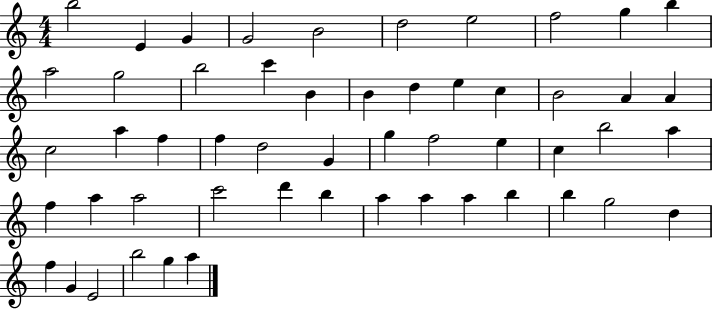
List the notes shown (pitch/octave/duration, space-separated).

B5/h E4/q G4/q G4/h B4/h D5/h E5/h F5/h G5/q B5/q A5/h G5/h B5/h C6/q B4/q B4/q D5/q E5/q C5/q B4/h A4/q A4/q C5/h A5/q F5/q F5/q D5/h G4/q G5/q F5/h E5/q C5/q B5/h A5/q F5/q A5/q A5/h C6/h D6/q B5/q A5/q A5/q A5/q B5/q B5/q G5/h D5/q F5/q G4/q E4/h B5/h G5/q A5/q